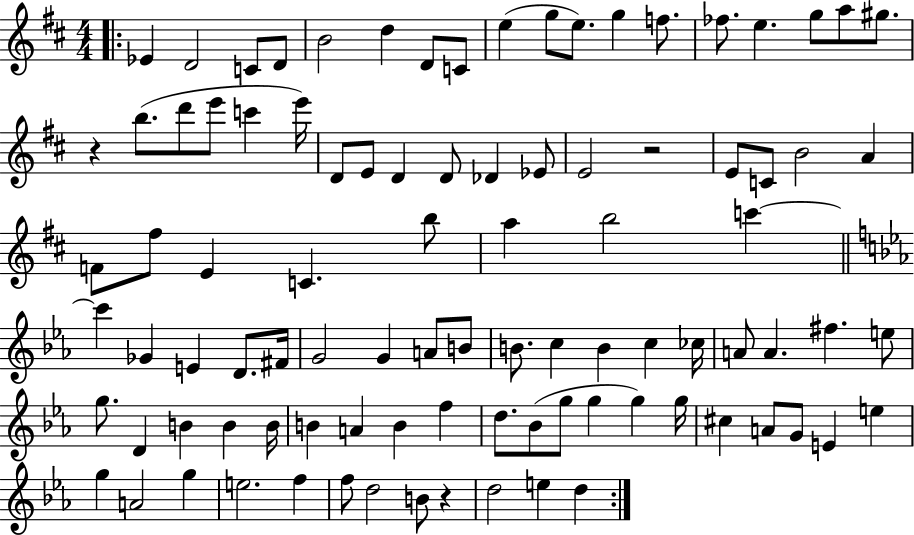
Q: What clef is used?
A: treble